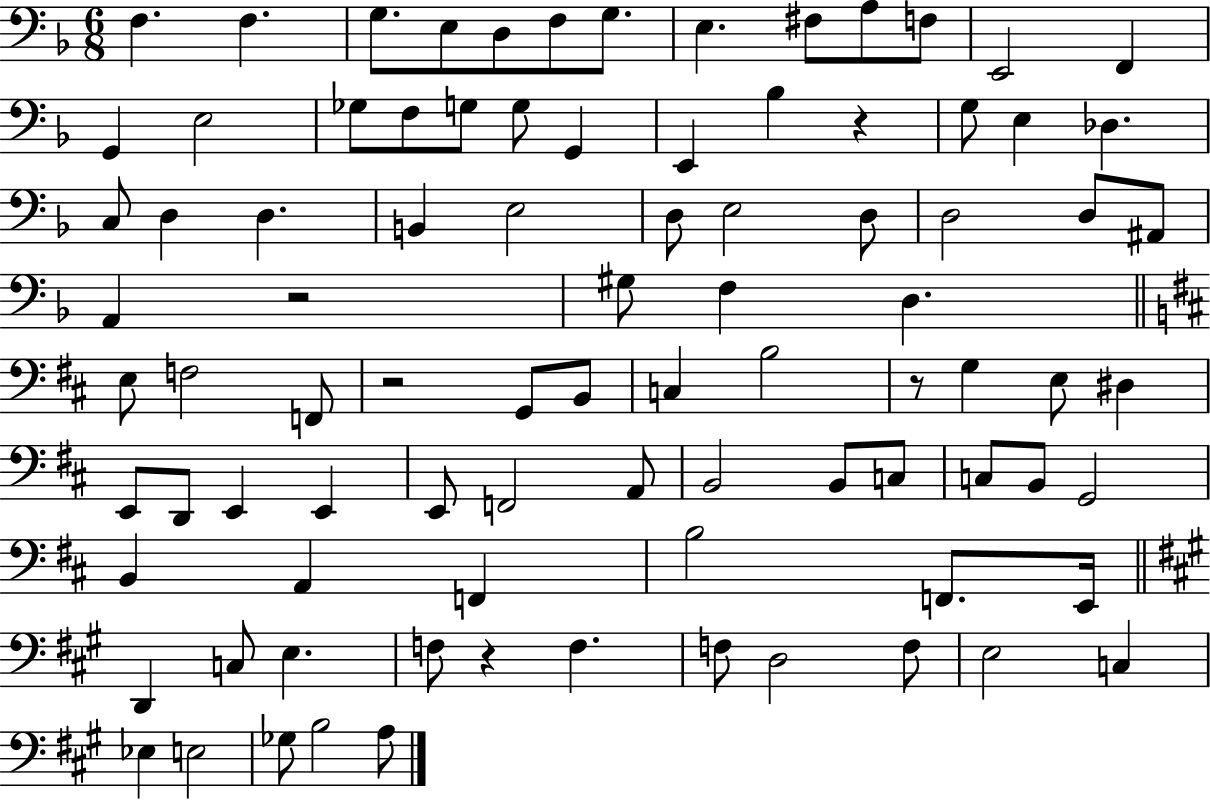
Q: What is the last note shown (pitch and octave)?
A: A3